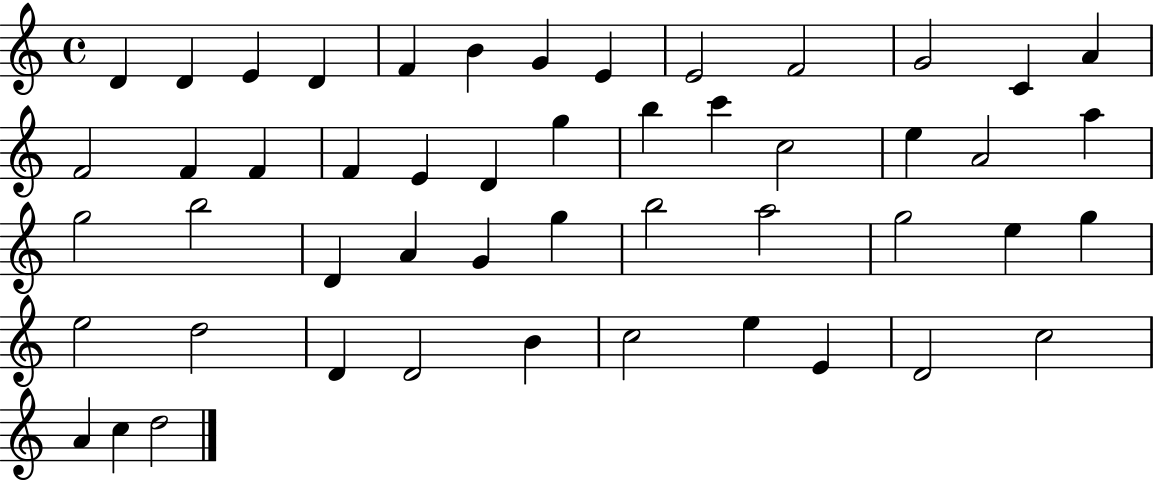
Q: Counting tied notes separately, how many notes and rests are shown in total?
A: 50